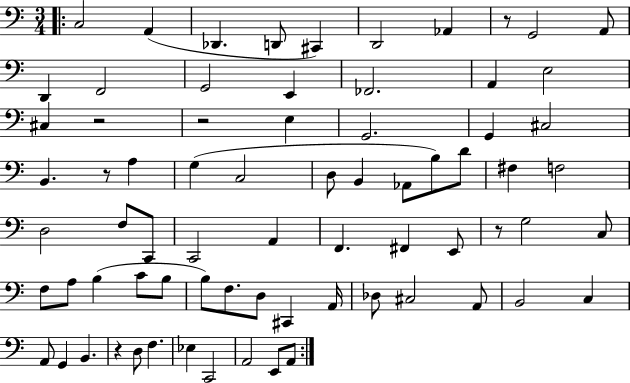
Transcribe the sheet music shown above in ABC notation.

X:1
T:
M:3/4
L:1/8
K:C clef=bass
|: C,4 (A,,2 | _D,,3 =D,, ^C,,2) | D,,4 _A,,2 | z G,,4 A,, |
D,,2 F,,4 | G,,4 E,,2 | _F,,6 | A,,2 E,4 |
^C,2 z4 | z4 E,2 | G,,6 | G,,2 ^C,4 |
B,,3 z A,2 | (G,2 C,4 | D, B,,2 _A,, B,) D | ^F,2 =F,4 |
D,4 F, C,, | C,,4 A,,2 | F,,3 ^F,,2 E,, | z G,4 C, |
F, A, (B,2 C B, | B,) F,3/2 D, ^C,,2 A,,/2 | _D, ^C,4 A,, | B,,4 C,2 |
A,, G,,2 B,,3 | z2 D, F,3 | _E,2 C,,4 | A,,4 E,, A,, :|